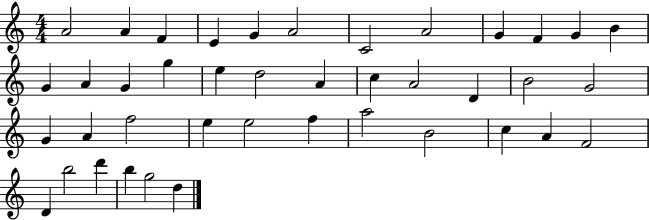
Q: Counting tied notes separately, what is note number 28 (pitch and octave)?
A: E5